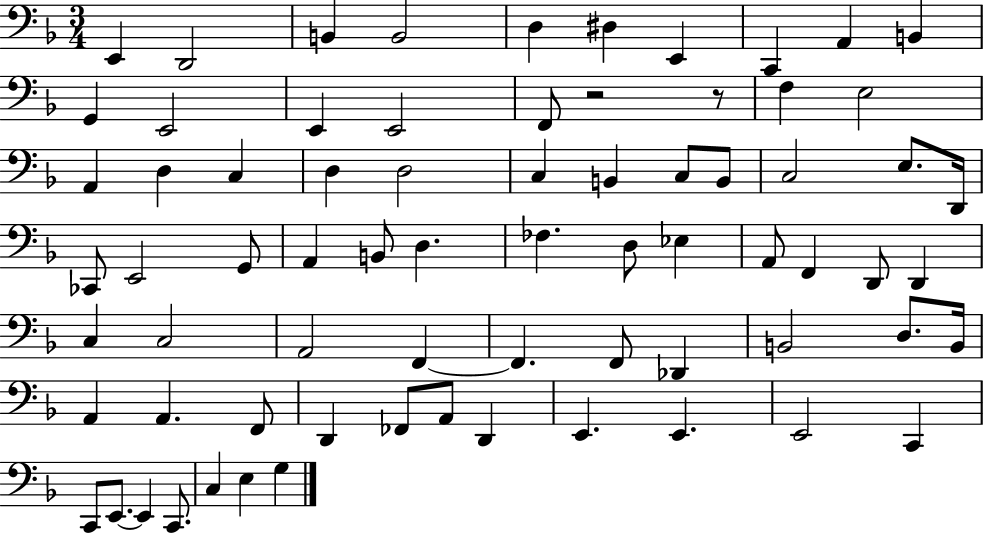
{
  \clef bass
  \numericTimeSignature
  \time 3/4
  \key f \major
  e,4 d,2 | b,4 b,2 | d4 dis4 e,4 | c,4 a,4 b,4 | \break g,4 e,2 | e,4 e,2 | f,8 r2 r8 | f4 e2 | \break a,4 d4 c4 | d4 d2 | c4 b,4 c8 b,8 | c2 e8. d,16 | \break ces,8 e,2 g,8 | a,4 b,8 d4. | fes4. d8 ees4 | a,8 f,4 d,8 d,4 | \break c4 c2 | a,2 f,4~ | f,4. f,8 des,4 | b,2 d8. b,16 | \break a,4 a,4. f,8 | d,4 fes,8 a,8 d,4 | e,4. e,4. | e,2 c,4 | \break c,8 e,8.~ e,4 c,8. | c4 e4 g4 | \bar "|."
}